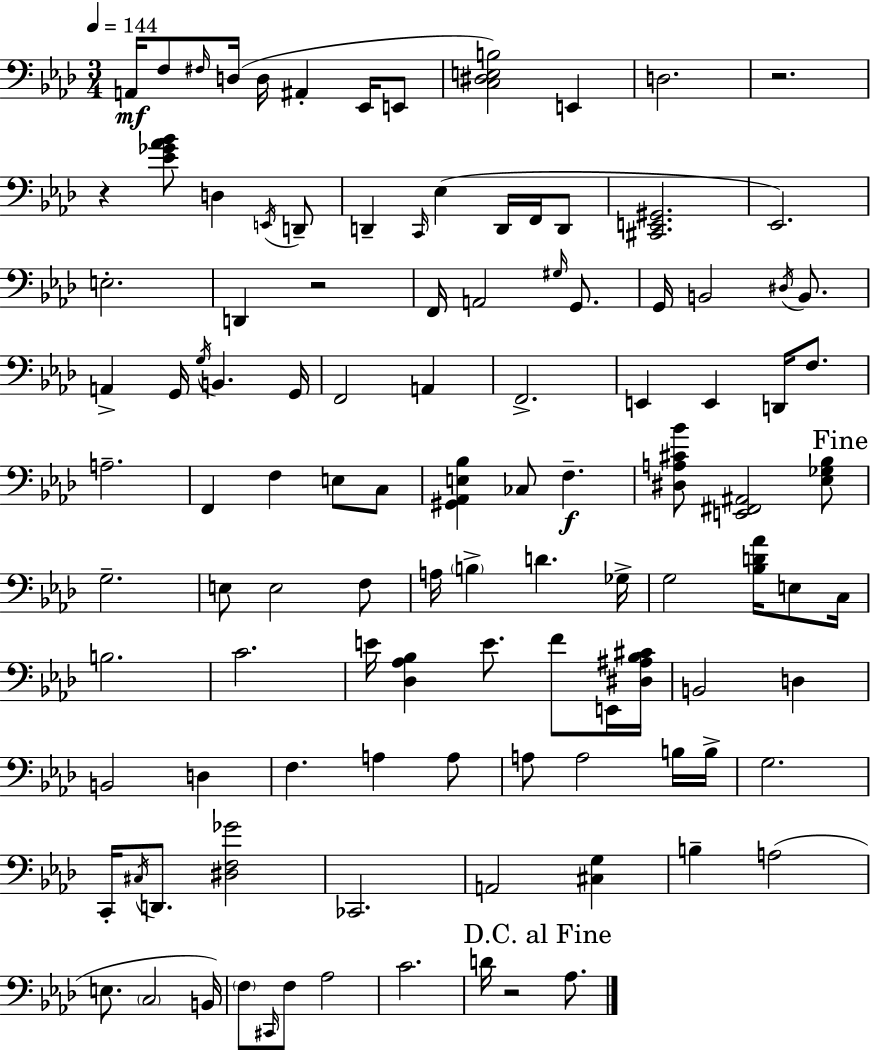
A2/s F3/e {F#3/s} D3/s D3/s A#2/q Eb2/s E2/e [C3,D#3,E3,B3]/h E2/q D3/h. R/h. R/q [Eb4,Gb4,Ab4,Bb4]/e D3/q {E2/s} D2/e D2/q {C2/s} Eb3/q D2/s F2/s D2/e [C#2,E2,G#2]/h. Eb2/h. E3/h. D2/q R/h F2/s A2/h {G#3/s} G2/e. G2/s B2/h {D#3/s} B2/e. A2/q G2/s {G3/s} B2/q. G2/s F2/h A2/q F2/h. E2/q E2/q D2/s F3/e. A3/h. F2/q F3/q E3/e C3/e [G#2,Ab2,E3,Bb3]/q Cb3/e F3/q. [D#3,A3,C#4,Bb4]/e [E2,F#2,A#2]/h [Eb3,Gb3,Bb3]/e G3/h. E3/e E3/h F3/e A3/s B3/q D4/q. Gb3/s G3/h [Bb3,D4,Ab4]/s E3/e C3/s B3/h. C4/h. E4/s [Db3,Ab3,Bb3]/q E4/e. F4/e E2/s [D#3,A#3,Bb3,C#4]/s B2/h D3/q B2/h D3/q F3/q. A3/q A3/e A3/e A3/h B3/s B3/s G3/h. C2/s {C#3/s} D2/e. [D#3,F3,Gb4]/h Cb2/h. A2/h [C#3,G3]/q B3/q A3/h E3/e. C3/h B2/s F3/e {C#2/s} F3/e Ab3/h C4/h. D4/s R/h Ab3/e.